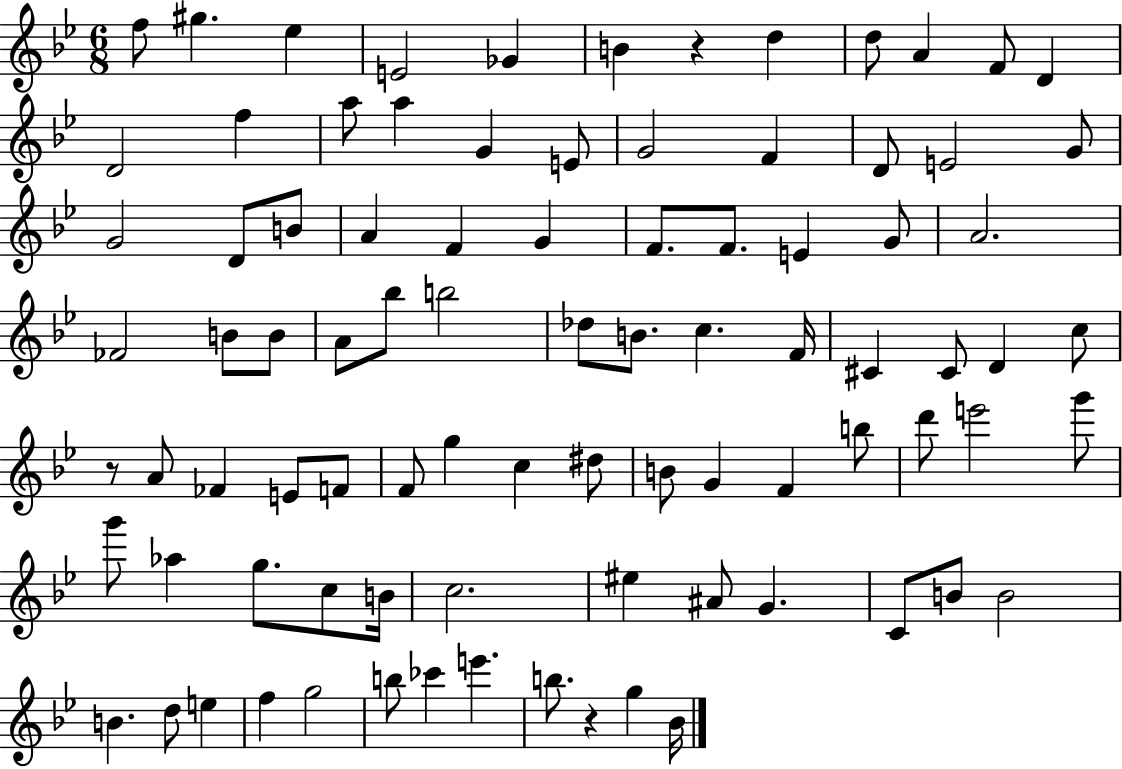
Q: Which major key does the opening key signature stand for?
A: Bb major